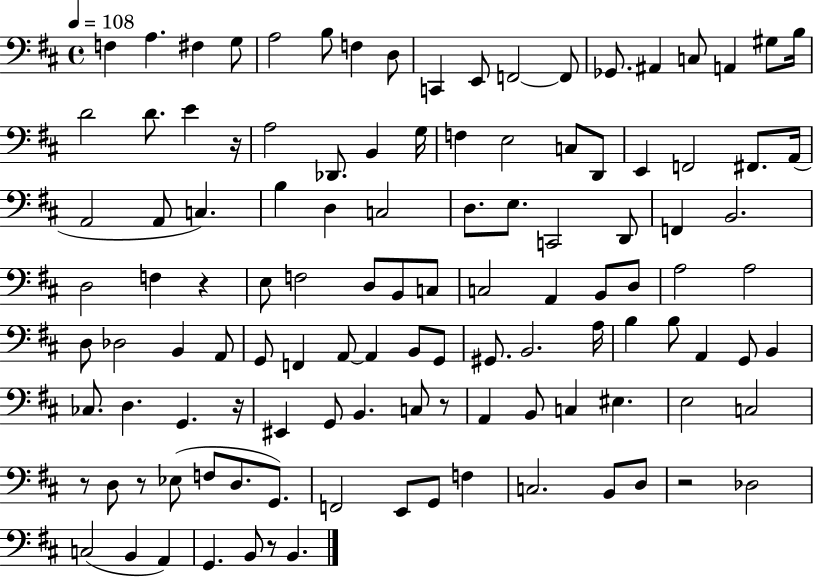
X:1
T:
M:C
L:1/8
Q:1/4=108
K:D clef=bass
=F,2 A,3 ^F,2 G, | A,4 B, =F,2 D, | =C,,2 E,, =F,,4- =F,, | _G,,3/2 ^A,,2 =C, =A,,2 ^G, B,/2 |
D4 D3/2 E2 z/2 | A,4 _D,,3/2 B,,2 G,/2 | =F,2 E,4 =C, D,, | E,,2 =F,,4 ^F,,3/2 (A,,/2 |
A,,4 A,, =C,3) | B,2 D,2 =C,4 | D,3/2 E,3/2 =C,,4 D,, | =F,,2 B,,6 |
D,4 =F,2 z2 | E, =F,4 D, B,, =C, | =C,4 A,,2 B,, D, | A,4 A,4 |
D, _D,4 B,,2 A,, | G,, =F,,2 A,,- A,,2 B,, G,, | ^G,,3/2 B,,6 A,/2 | B,2 B, A,,2 G,, B,,2 |
_C,3/2 D,3 G,,3 z/2 | ^E,,2 G,, B,,3 =C, z | A,,2 B,, =C,2 ^E,3 | E,4 =C,4 |
z D, z (_E, =F, D,3/2 G,,3/2) | =F,,4 E,, G,, =F,2 | =C,6 B,, D, | z4 _D,4 |
(=C,4 B,,2 A,,2) | G,,3 B,, z B,,3 |]